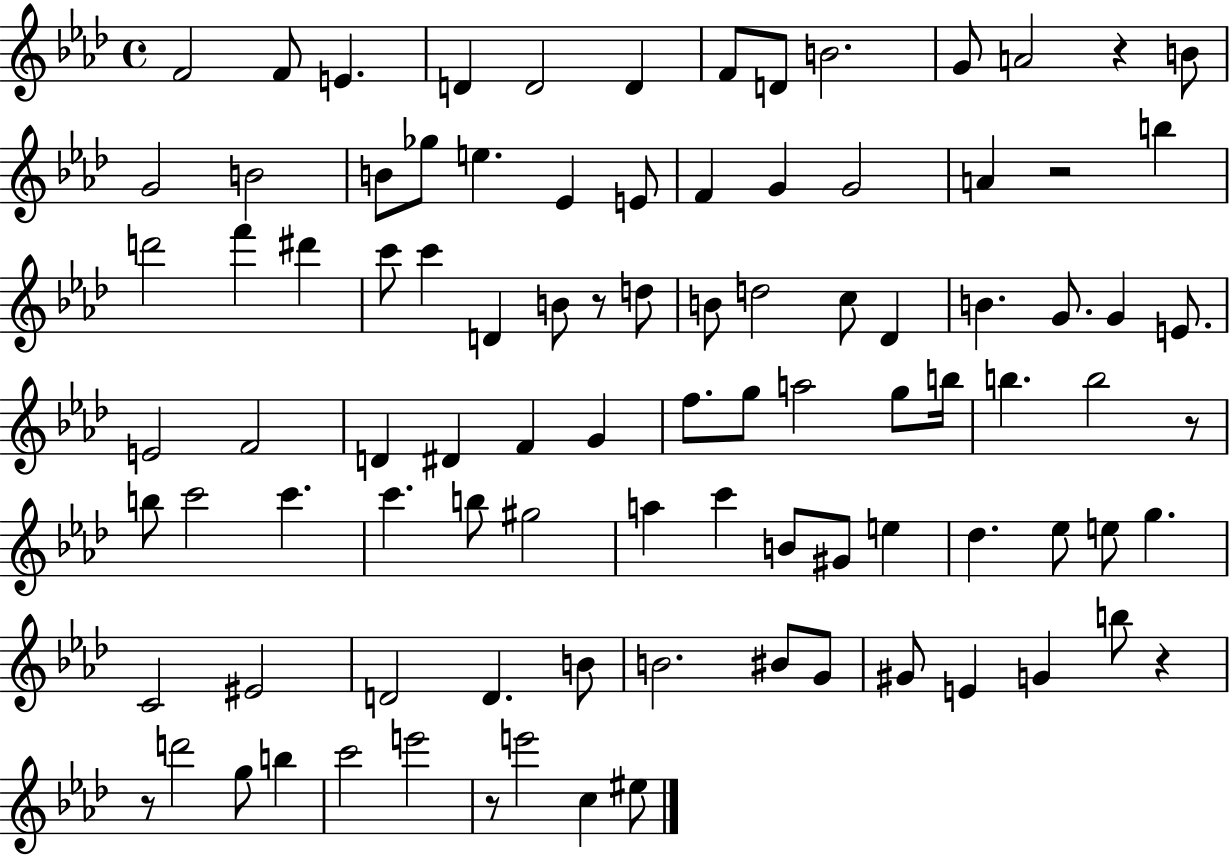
X:1
T:
M:C
L:1/8
K:Ab
F4 F =E3 | =D2 =D4 =D2 | F =D =B6 | G =A4 z2 =B |
G4 =B4 | =B _g =e3 _E2 =E | F2 G2 G4 | =A2 z4 =b2 |
=d'4 f'2 ^d'2 | c' c'2 =D2 =B z =d | =B =d4 c _D2 | =B3 G3/2 G2 =E3/2 |
=E4 F4 | =D2 ^D2 F2 G2 | f3/2 g =a4 g =b/2 | =b3 =b4 z |
=b c'4 c'3 | c'3 =b ^g4 | =a2 c'2 =B ^G =e2 | d3 e =e g3 |
C4 ^E4 | =D4 =D3 =B | =B6 ^B G | ^G =E2 =G2 =b z2 |
z =d'4 g =b2 | c'4 =e'4 | z =e'4 c2 ^e |]